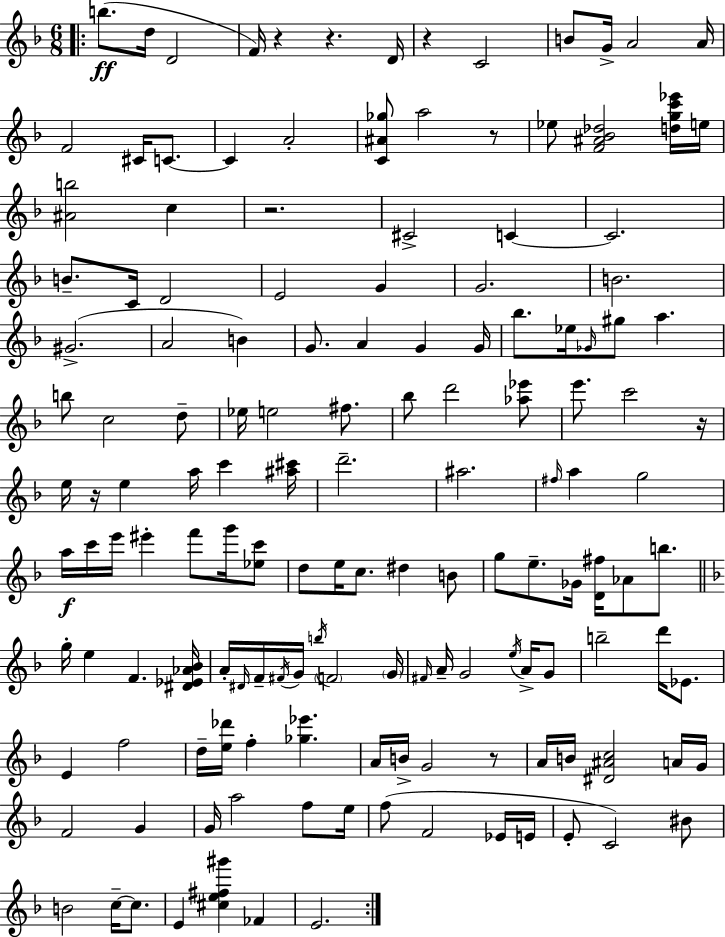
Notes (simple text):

B5/e. D5/s D4/h F4/s R/q R/q. D4/s R/q C4/h B4/e G4/s A4/h A4/s F4/h C#4/s C4/e. C4/q A4/h [C4,A#4,Gb5]/e A5/h R/e Eb5/e [F4,A#4,Bb4,Db5]/h [D5,G5,C6,Eb6]/s E5/s [A#4,B5]/h C5/q R/h. C#4/h C4/q C4/h. B4/e. C4/s D4/h E4/h G4/q G4/h. B4/h. G#4/h. A4/h B4/q G4/e. A4/q G4/q G4/s Bb5/e. Eb5/s {Gb4/s} G#5/e A5/q. B5/e C5/h D5/e Eb5/s E5/h F#5/e. Bb5/e D6/h [Ab5,Eb6]/e E6/e. C6/h R/s E5/s R/s E5/q A5/s C6/q [A#5,C#6]/s D6/h. A#5/h. {F#5/s} A5/q G5/h A5/s C6/s E6/s E#6/q F6/e G6/s [Eb5,C6]/e D5/e E5/s C5/e. D#5/q B4/e G5/e E5/e. Gb4/s [D4,F#5]/s Ab4/e B5/e. G5/s E5/q F4/q. [D#4,Eb4,Ab4,Bb4]/s A4/s {D#4/s} F4/s {F#4/s} G4/s {B5/s} F4/h G4/s {F#4/s} A4/s G4/h {E5/s} A4/s G4/e B5/h D6/s Eb4/e. E4/q F5/h D5/s [E5,Db6]/s F5/q [Gb5,Eb6]/q. A4/s B4/s G4/h R/e A4/s B4/s [D#4,A#4,C5]/h A4/s G4/s F4/h G4/q G4/s A5/h F5/e E5/s F5/e F4/h Eb4/s E4/s E4/e C4/h B#4/e B4/h C5/s C5/e. E4/q [C#5,E5,F#5,G#6]/q Fb4/q E4/h.